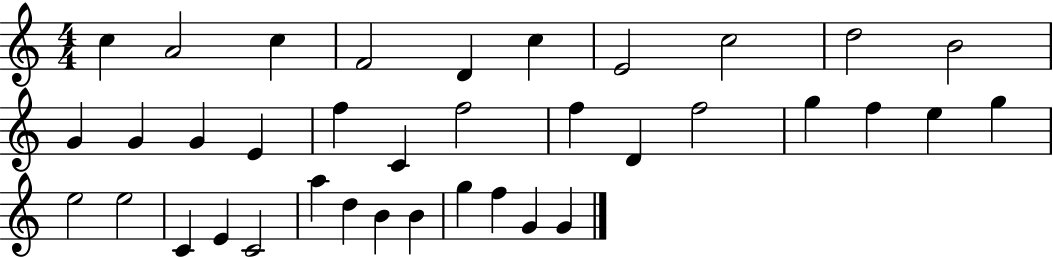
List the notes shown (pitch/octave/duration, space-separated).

C5/q A4/h C5/q F4/h D4/q C5/q E4/h C5/h D5/h B4/h G4/q G4/q G4/q E4/q F5/q C4/q F5/h F5/q D4/q F5/h G5/q F5/q E5/q G5/q E5/h E5/h C4/q E4/q C4/h A5/q D5/q B4/q B4/q G5/q F5/q G4/q G4/q